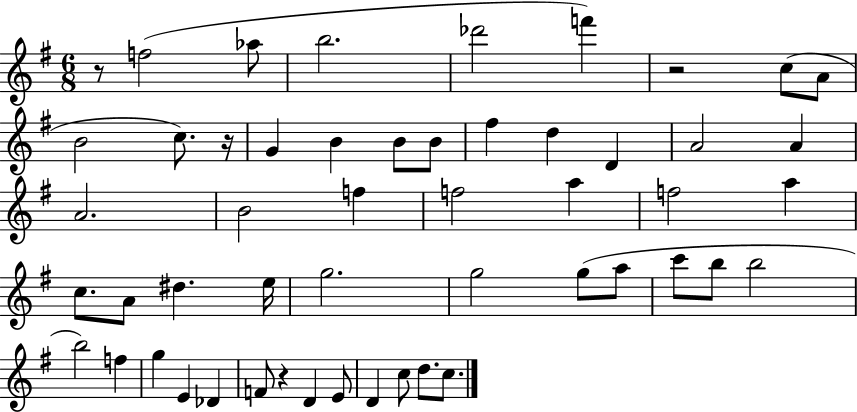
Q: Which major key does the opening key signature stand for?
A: G major